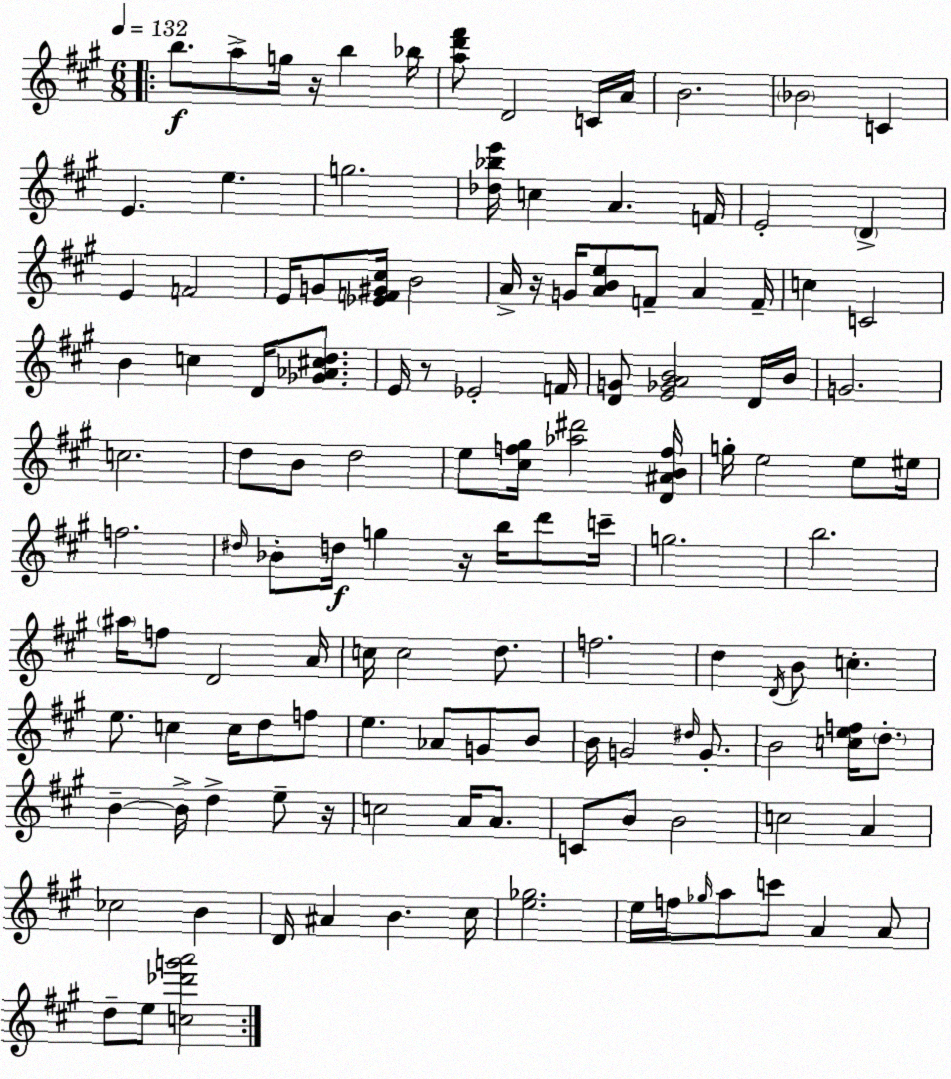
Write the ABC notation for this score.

X:1
T:
M:6/8
L:1/8
Q:1/4=132
K:A
|: !f!b3/2 !accent!a =g/2 z/2 b2 _b/2 | [ad'f'] D4 =C/2 A/2 | B6 | _B4 =C2 |
E3 e3 | =g6 | [_d_be']/2 =c2 A3 =F/2 | .E4 !accent!D2 |
E2 =F4 | E/2 =G [_E=F^Gc]/2 B4 | !accent!A/2 z/2 =G/2 [ABe] !tenuto!=F A2 !tenuto!=F/2 | =c2 =C4 |
B2 =c2 D/2 [_G_A^cd]3/2 | E/2 z ._E4 =F/2 | [D=G] [E_GAB]4 D/2 B/2 | =G6 |
=c6 | d B d4 | e [c=fg]/2 [_a^d']4 [=D^AB=f]/2 | .=g/2 e4 e ^e/2 |
=f6 | {^d/2} ._B !f!=d/2 =g2 z/2 =b/2 =d' !tenuto!=c'/2 | =g6 | b6 |
^a/2 =f D4 =A/2 | =c/2 =c4 d3/2 | =f6 | d2 {/D/2} B .=c3 |
e3/2 =c2 =c/2 d =f | e3 _A =G B | B/2 =G4 {^d/2} .=G3/2 | B4 [=ce=f]/2 .d3/2 |
!tenuto!B2- !accent!B/2 !accent!d2 !tenuto!e z/2 | =c4 A/2 A3/2 | =C B B4 | =c4 A2 |
_c4 B2 | D/2 ^A2 B3 c/2 | [e_g]6 | e/2 =f/2 {_g/2} a =c' A2 A |
!tenuto!d e [=c_d'=g'a']4 :|